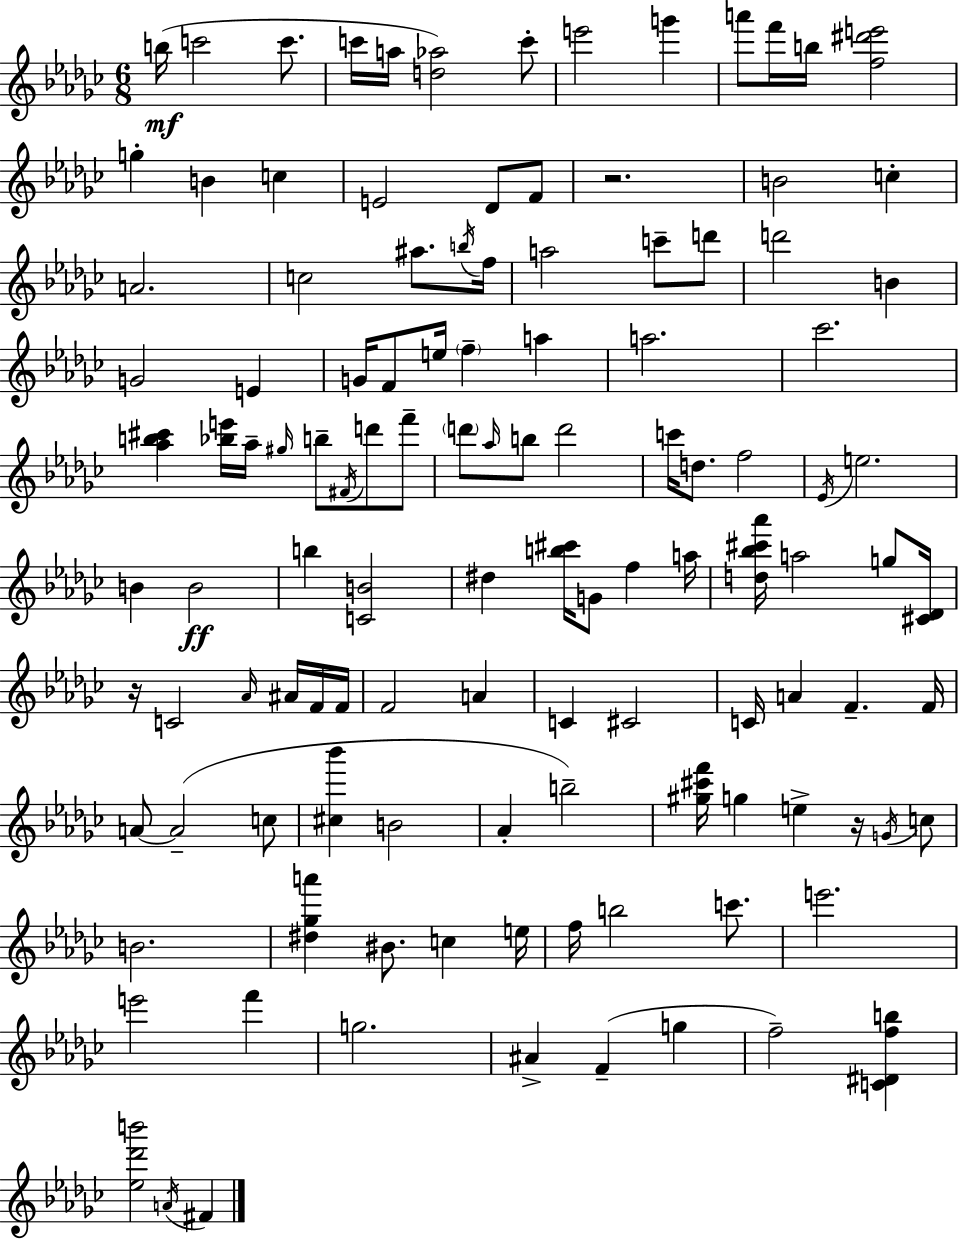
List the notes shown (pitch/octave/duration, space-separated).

B5/s C6/h C6/e. C6/s A5/s [D5,Ab5]/h C6/e E6/h G6/q A6/e F6/s B5/s [F5,D#6,E6]/h G5/q B4/q C5/q E4/h Db4/e F4/e R/h. B4/h C5/q A4/h. C5/h A#5/e. {B5/s} F5/s A5/h C6/e D6/e D6/h B4/q G4/h E4/q G4/s F4/e E5/s F5/q A5/q A5/h. Cb6/h. [Ab5,B5,C#6]/q [Bb5,E6]/s Ab5/s {G#5/s} B5/e {F#4/s} D6/e F6/e D6/e {Ab5/s} B5/e D6/h C6/s D5/e. F5/h {Eb4/s} E5/h. B4/q B4/h B5/q [C4,B4]/h D#5/q [B5,C#6]/s G4/e F5/q A5/s [D5,Bb5,C#6,Ab6]/s A5/h G5/e [C#4,Db4]/s R/s C4/h {Ab4/s} A#4/s F4/s F4/s F4/h A4/q C4/q C#4/h C4/s A4/q F4/q. F4/s A4/e A4/h C5/e [C#5,Bb6]/q B4/h Ab4/q B5/h [G#5,C#6,F6]/s G5/q E5/q R/s {G4/s} C5/e B4/h. [D#5,Gb5,A6]/q B#4/e. C5/q E5/s F5/s B5/h C6/e. E6/h. E6/h F6/q G5/h. A#4/q F4/q G5/q F5/h [C4,D#4,F5,B5]/q [Eb5,Db6,B6]/h {A4/s} F#4/q